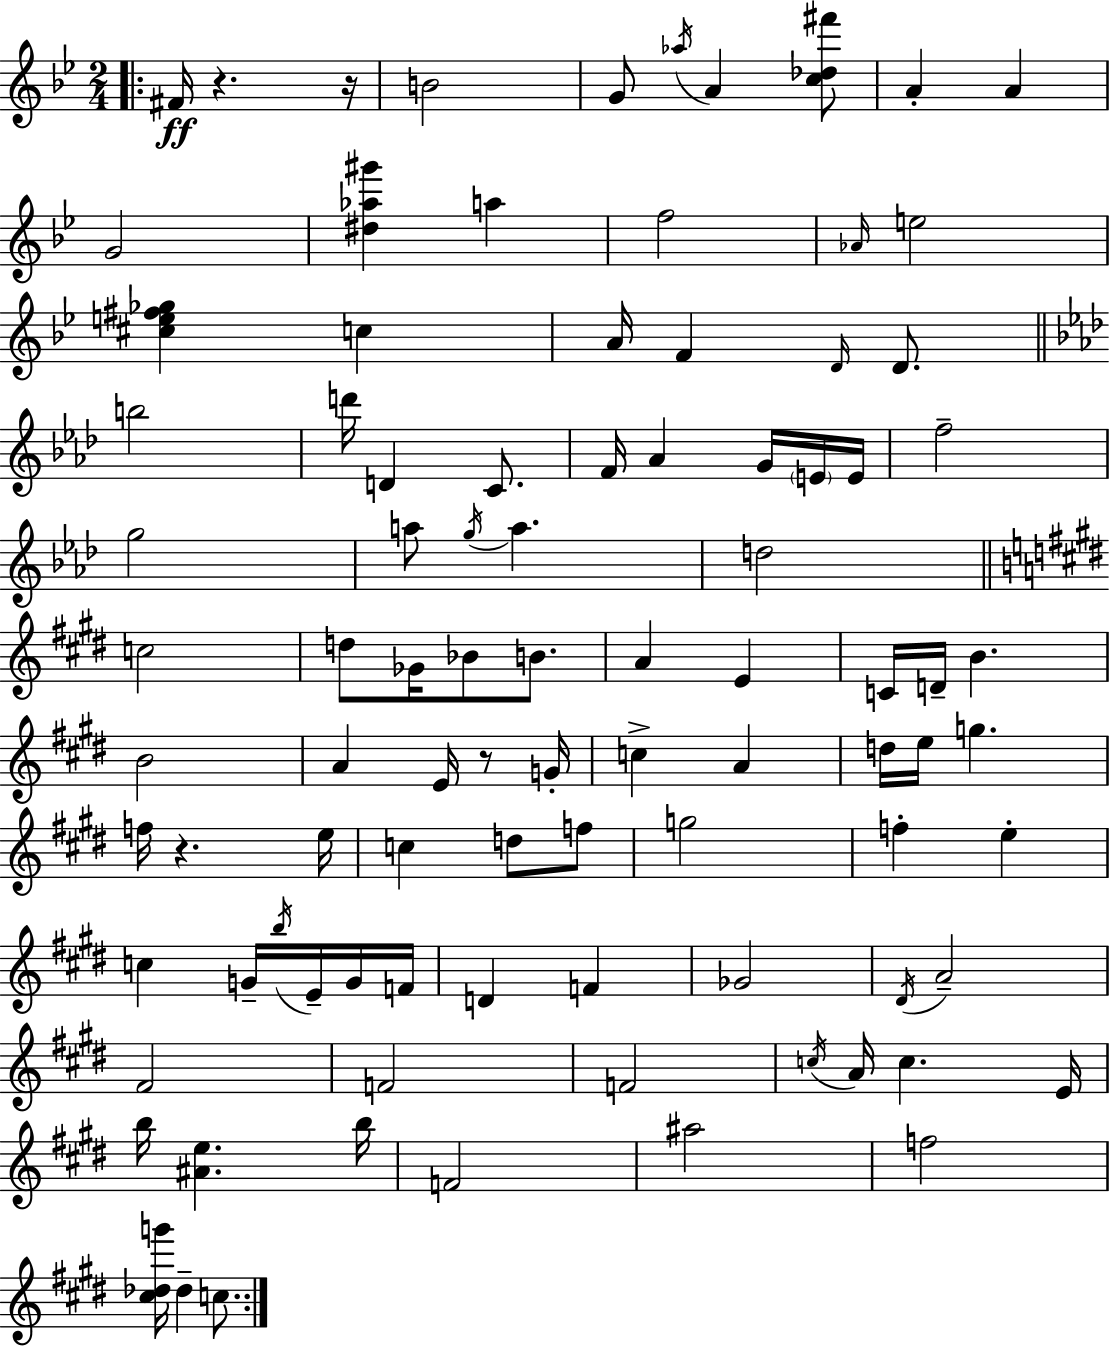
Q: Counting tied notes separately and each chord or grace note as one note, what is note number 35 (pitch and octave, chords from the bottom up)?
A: D5